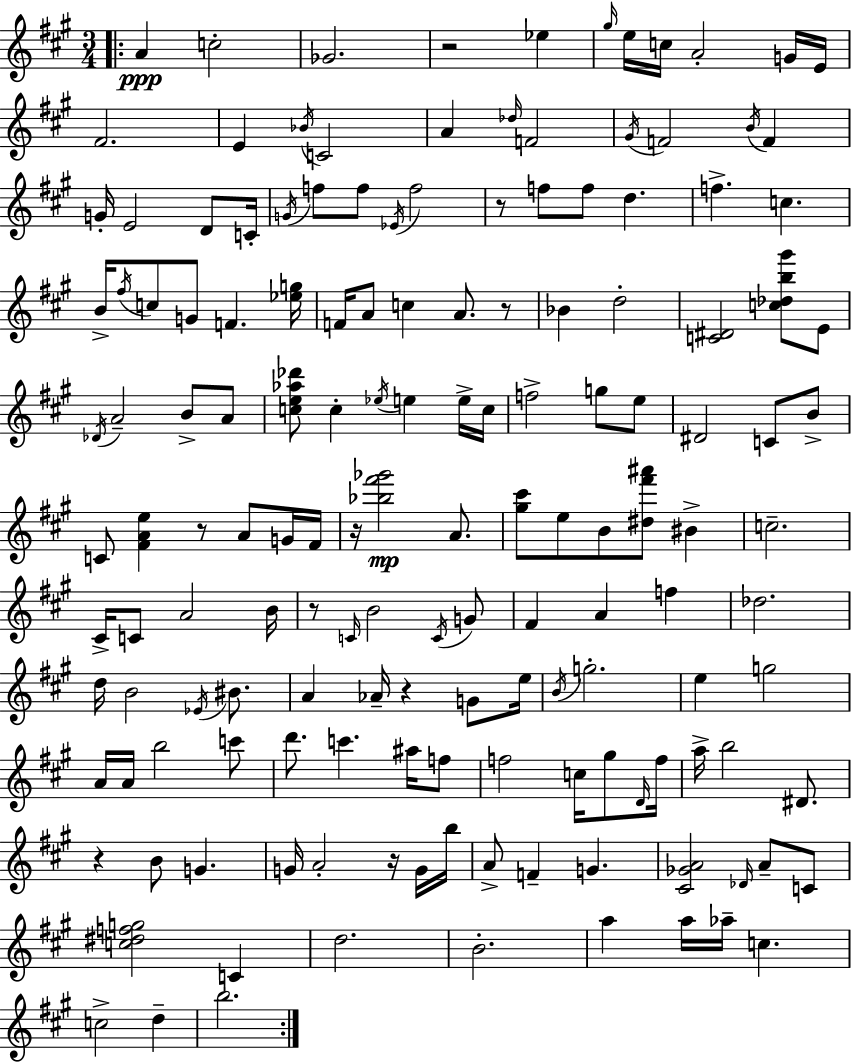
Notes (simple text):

A4/q C5/h Gb4/h. R/h Eb5/q {G#5/s} E5/s C5/s A4/h G4/s E4/s F#4/h. E4/q {Bb4/s} C4/h A4/q {Db5/s} F4/h {G#4/s} F4/h {B4/s} F4/q G4/s E4/h D4/e C4/s {G4/s} F5/e F5/e {Eb4/s} F5/h R/e F5/e F5/e D5/q. F5/q. C5/q. B4/s {F#5/s} C5/e G4/e F4/q. [Eb5,G5]/s F4/s A4/e C5/q A4/e. R/e Bb4/q D5/h [C4,D#4]/h [C5,Db5,B5,G#6]/e E4/e {Db4/s} A4/h B4/e A4/e [C5,E5,Ab5,Db6]/e C5/q {Eb5/s} E5/q E5/s C5/s F5/h G5/e E5/e D#4/h C4/e B4/e C4/e [F#4,A4,E5]/q R/e A4/e G4/s F#4/s R/s [Bb5,F#6,Gb6]/h A4/e. [G#5,C#6]/e E5/e B4/e [D#5,F#6,A#6]/e B#4/q C5/h. C#4/s C4/e A4/h B4/s R/e {C4/s} B4/h {C4/s} G4/e F#4/q A4/q F5/q Db5/h. D5/s B4/h {Eb4/s} B#4/e. A4/q Ab4/s R/q G4/e E5/s {B4/s} G5/h. E5/q G5/h A4/s A4/s B5/h C6/e D6/e. C6/q. A#5/s F5/e F5/h C5/s G#5/e {D4/s} F5/s A5/s B5/h D#4/e. R/q B4/e G4/q. G4/s A4/h R/s G4/s B5/s A4/e F4/q G4/q. [C#4,Gb4,A4]/h {Db4/s} A4/e C4/e [C5,D#5,F5,G5]/h C4/q D5/h. B4/h. A5/q A5/s Ab5/s C5/q. C5/h D5/q B5/h.